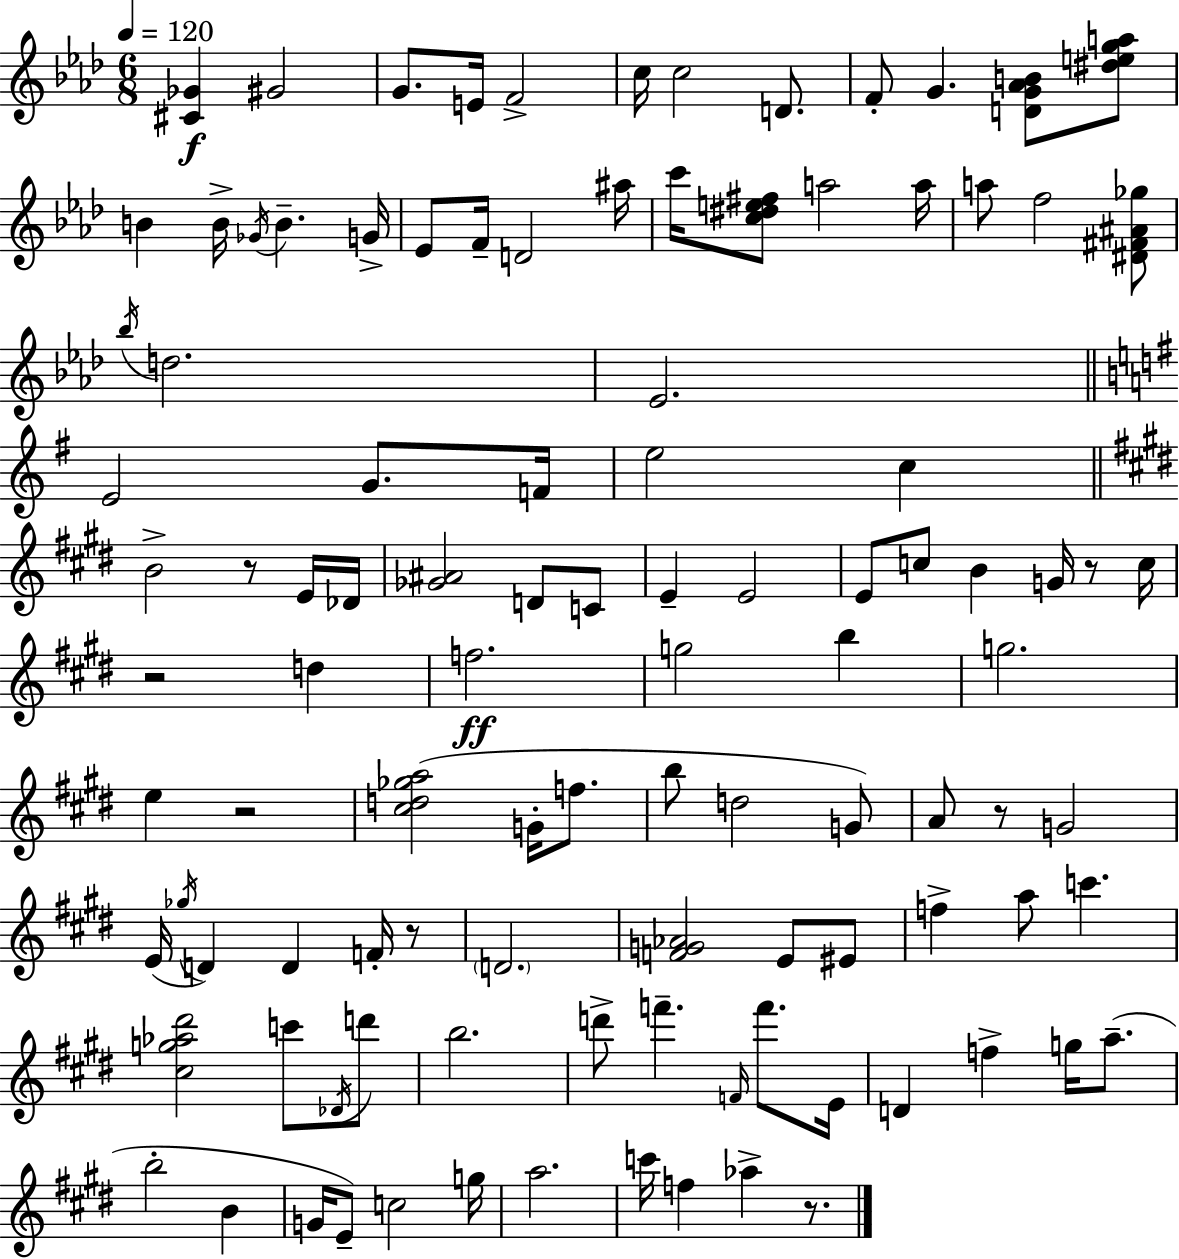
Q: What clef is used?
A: treble